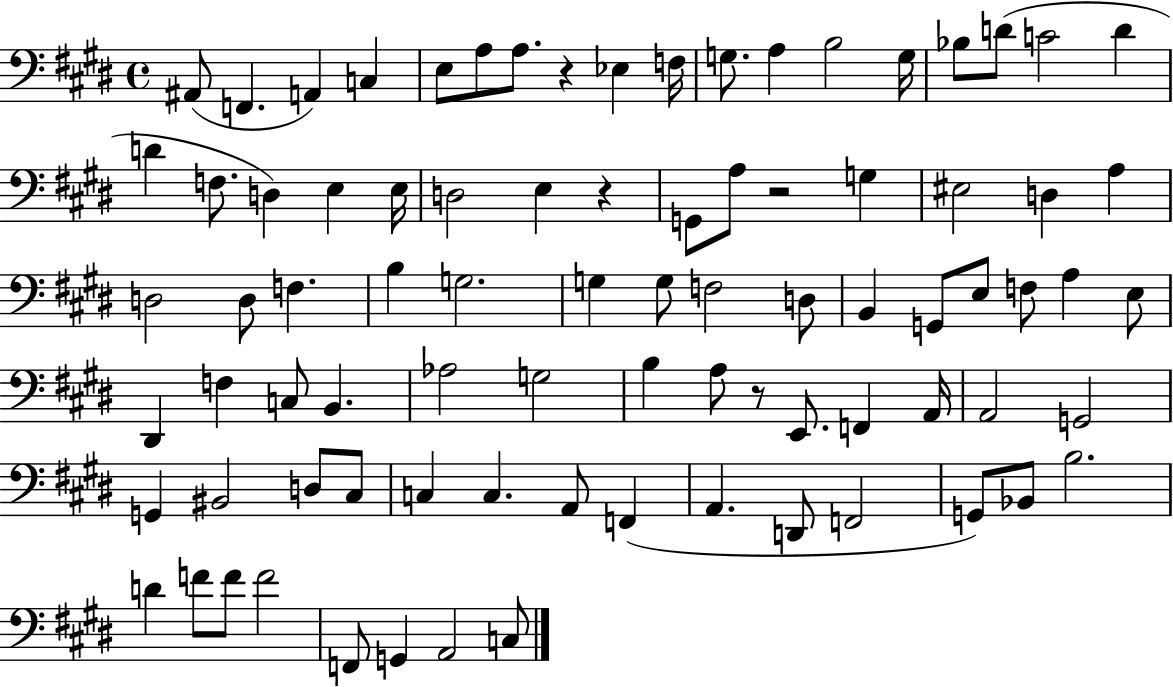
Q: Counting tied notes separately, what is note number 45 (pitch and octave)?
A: E3